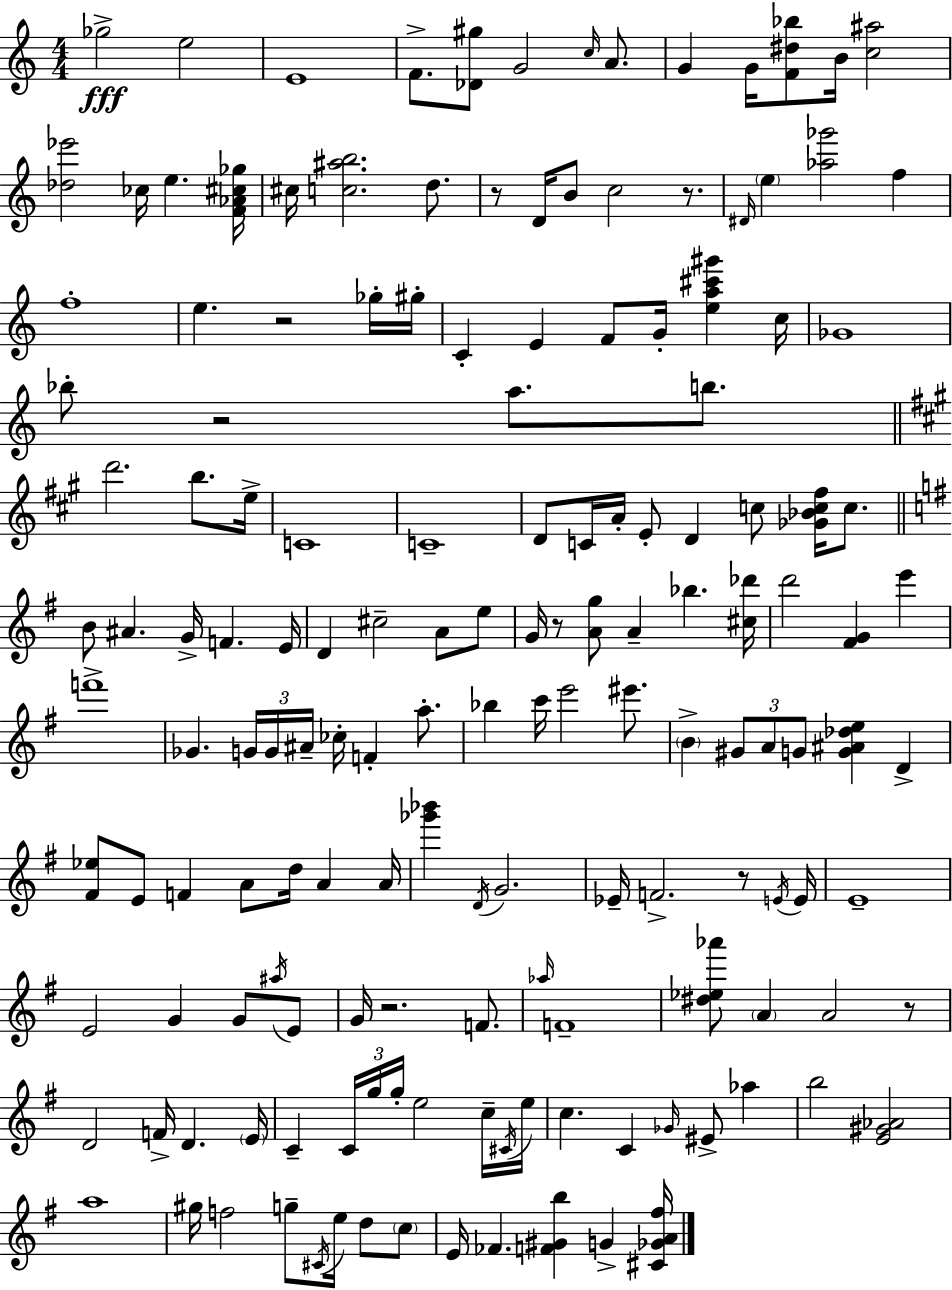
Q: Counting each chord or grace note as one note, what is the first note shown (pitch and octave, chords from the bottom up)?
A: Gb5